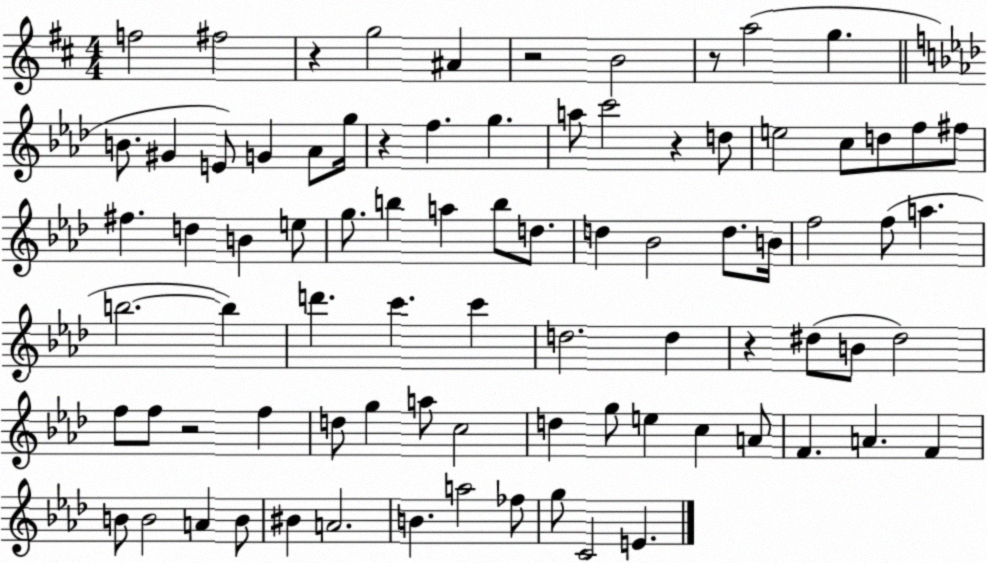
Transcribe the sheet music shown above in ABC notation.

X:1
T:
M:4/4
L:1/8
K:D
=f4 ^f4 | z2 g4 ^A2 | z4 B4 | z (a4 g3 ||
K:Fm
=B3/2 ^G2 =E) =G2 A =g/2 | z2 f3 g3 | =a c'4 z2 =d | =e4 c =d f ^f |
^f3 =d2 =B2 =e | g3/2 =b2 =a2 =b =d3/2 | =d2 B4 =d3/2 =B/2 | f4 (f =a3 |
=b6- =b2) | =d'3 c'3 c'2 | =d6 =d2 | z2 (^d =B ^d4) |
f f z4 f2 | =d g2 =a c4 | =d2 g =e2 c2 =A | F3 =A3 F2 |
=B =B4 =A2 =B | ^B2 =A6 | =B3 =a4 _f | g C4 =E3 |]